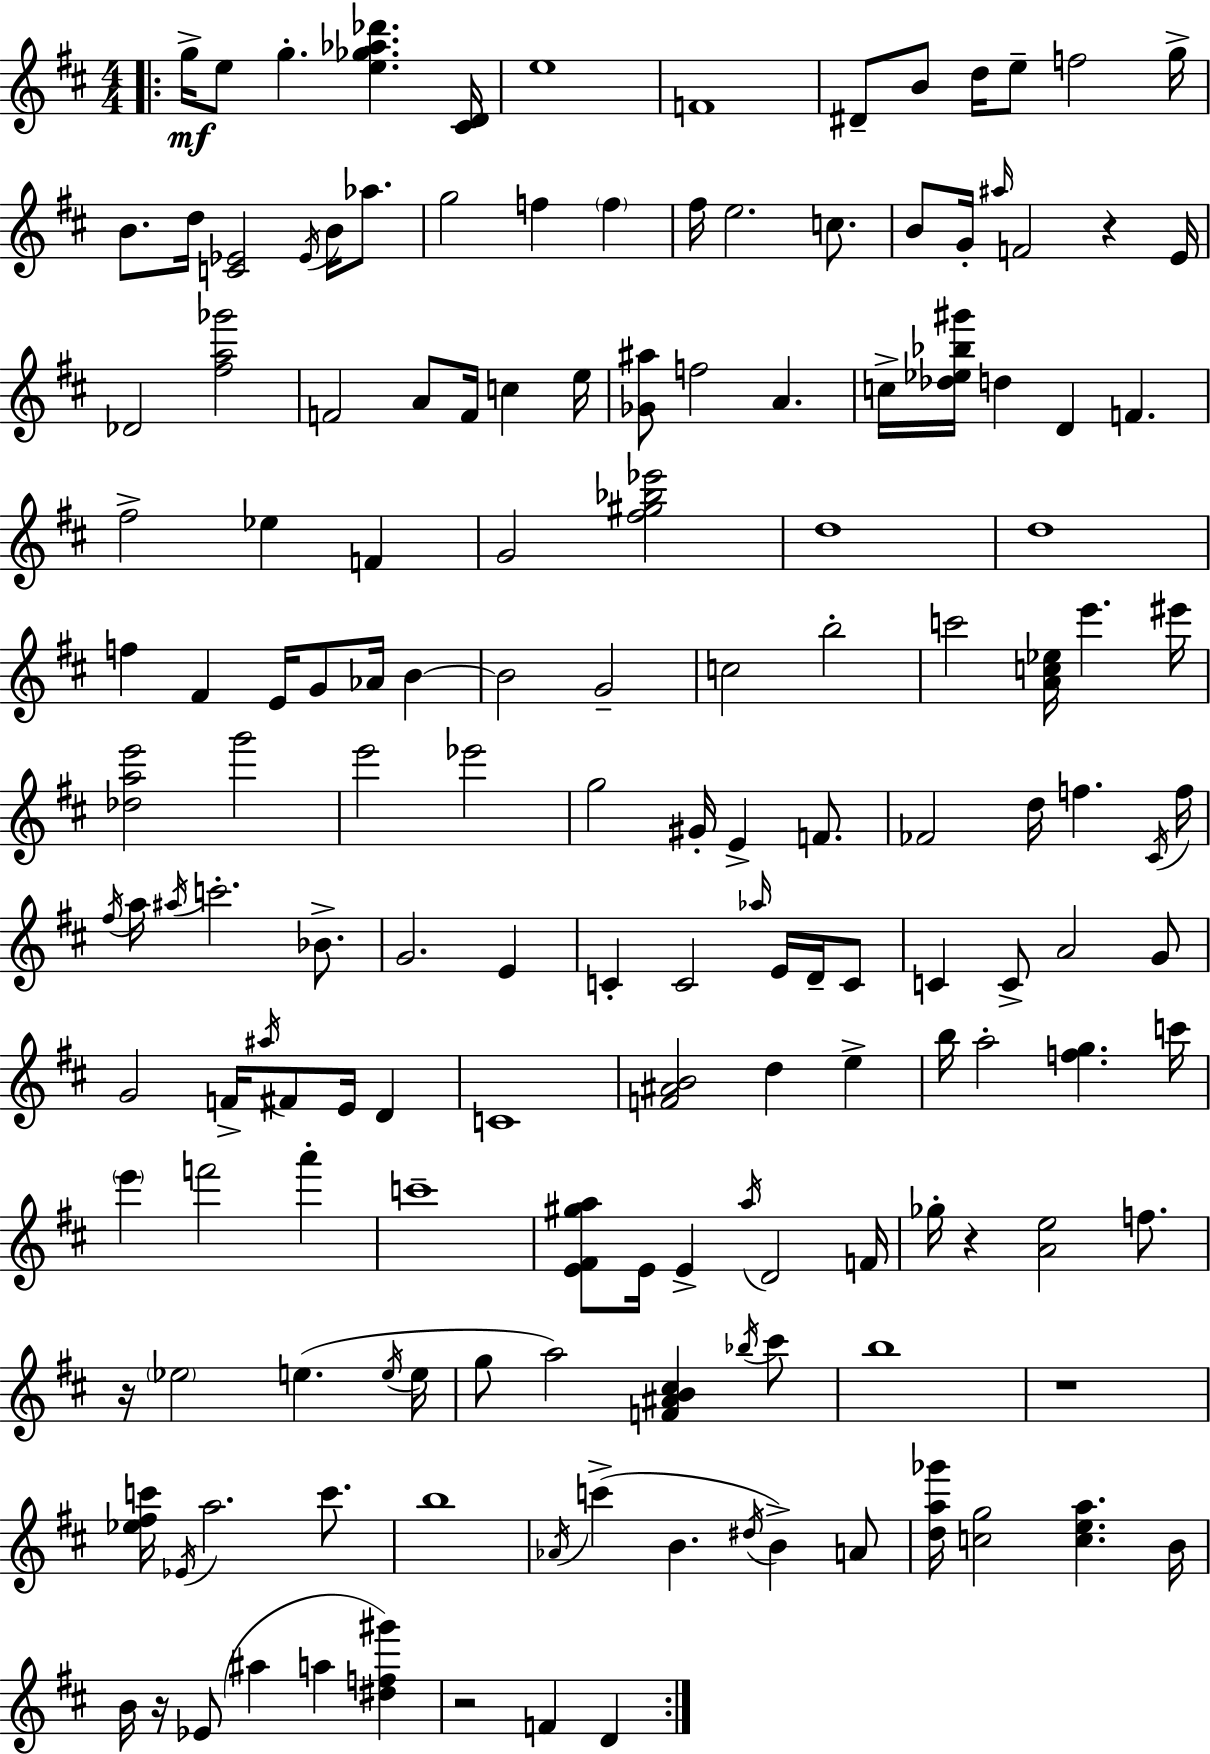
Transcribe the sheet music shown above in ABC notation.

X:1
T:
M:4/4
L:1/8
K:D
|: !mf!!accent!g/2 e .g3 [e_g_a_d']3 [C=D]/2 | e8 | =F8 | !tenuto!^D B =d/2 !tenuto!e =f4 !accent!g/2 |
B3/2 d/2 [=C_E]4 {/_E/2} B/2 _a3/2 | g4 =f2 =f2 | f/2 e6 =c3/2 | B .G/2 {^a/2} =F4 z2 E/2 |
_D4 [fa_g']4 | =F4 A =F/2 =c2 e/2 | [_G^a] =f4 =A3 | !accent!=c/2 [_d_e_b^g']/2 =d2 =D2 =F3 |
!accent!f4 _e2 =F2 | G4 [f^g_b_e']4 | d8 | d8 |
=f2 ^F2 E/2 G _A/2 B2- | B4 !tenuto!G4 | =c4 .b4 | =c'4 [A=c_e]/2 =e'3 ^e'/2 |
[_dae']4 g'4 | e'4 _e'4 | g4 .^G/2 !accent!E2 =F3/2 | _F4 d/2 =f3 {/C/2} =f/2 |
{/f/2} a/2 {/^a/2} .=c'6 !accent!_B3/2 | G6 E2 | .=C2 =C4 {_a/2} E/2 !tenuto!D/2 =C | =C2 !accent!=C A4 G |
G4 !accent!=F/2 {/^a/2} ^F E/2 D2 | =C8 | [=F^AB]4 d2 !accent!e2 | b/2 .a4 [=fg]3 =c'/2 |
e'2 =f'4 .a'2 | !tenuto!=c'8 | [EF^ga] E/2 !accent!E2 {/a/2} D4 =F/2 | ._g/2 z2 [Ae]4 =f3/2 |
z/2 _e4 (=e3 {/=e/2} =e/2 | g a4) [=F^ABc]2 {/_b/2} c' | b8 | z8 |
[_ef=c']/2 {/_E/2} a6 =c'3/2 | b8 | {/_A/2} (!accent!=c'2 B3 {/^d/2} !accent!B2) =A | [da_g']/2 [=c=g]4 [=cea]3 B/2 |
B/2 z/2 (_E ^a2 =a2 [^d=f^g']2) | z4 =F2 D2 :|